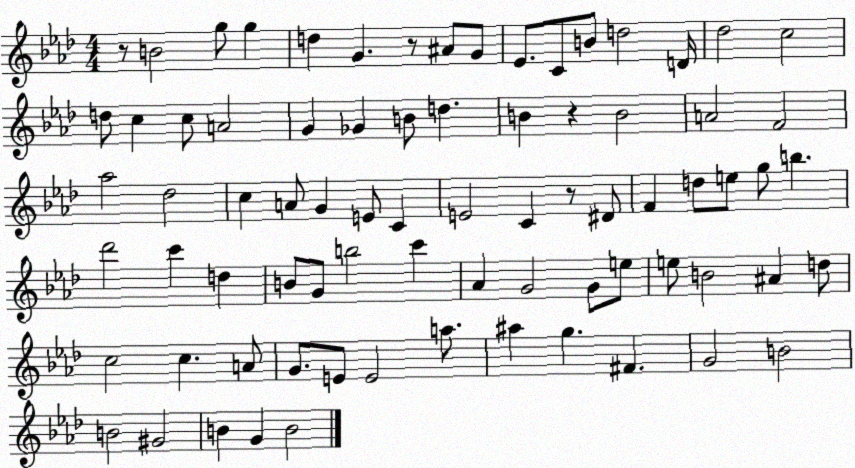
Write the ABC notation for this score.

X:1
T:
M:4/4
L:1/8
K:Ab
z =B4 g g2 | =d2 G3 z ^A G | E3/2 C =B =d4 =D/2 | d4 c4 |
=d c2 c =A4 | G2 _G2 =B =d3 | =B2 z2 =B4 | =A4 F4 |
a4 d4 | c2 =A G2 =E C2 | =E4 C2 z ^D | F2 =d =e g =b3 |
d'4 c'2 =d2 | =B G =b4 c'2 | A2 G4 G =e | =e =B4 ^A2 =d |
c4 c3 =A | G3/2 =E =E4 =a3/2 | ^a2 g3 ^F3 | G4 =B4 |
=B4 ^G4 | =B2 G2 =B4 |]